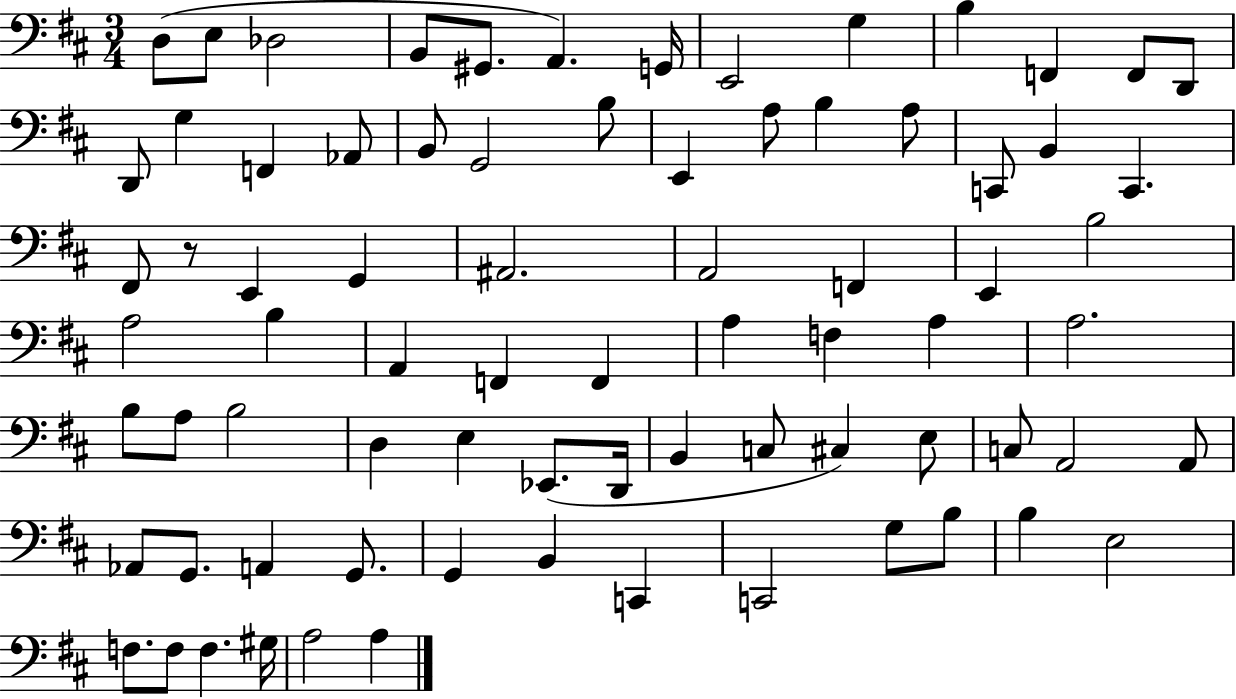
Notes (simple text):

D3/e E3/e Db3/h B2/e G#2/e. A2/q. G2/s E2/h G3/q B3/q F2/q F2/e D2/e D2/e G3/q F2/q Ab2/e B2/e G2/h B3/e E2/q A3/e B3/q A3/e C2/e B2/q C2/q. F#2/e R/e E2/q G2/q A#2/h. A2/h F2/q E2/q B3/h A3/h B3/q A2/q F2/q F2/q A3/q F3/q A3/q A3/h. B3/e A3/e B3/h D3/q E3/q Eb2/e. D2/s B2/q C3/e C#3/q E3/e C3/e A2/h A2/e Ab2/e G2/e. A2/q G2/e. G2/q B2/q C2/q C2/h G3/e B3/e B3/q E3/h F3/e. F3/e F3/q. G#3/s A3/h A3/q